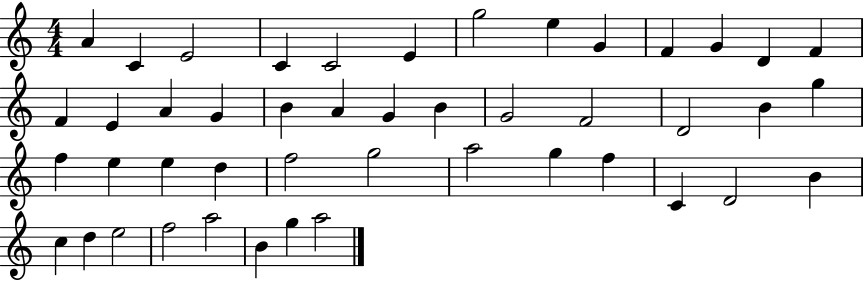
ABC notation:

X:1
T:
M:4/4
L:1/8
K:C
A2 C2 E4 | C2 C4 E2 | g4 e2 G2 | F2 G2 D2 F2 |
F2 E2 A2 G2 | B2 A2 G2 B2 | G4 F4 | D4 B2 g2 |
f2 e2 e2 d2 | f4 g4 | a4 g2 f2 | C2 D4 B2 |
c2 d2 e4 | f4 a4 | B2 g2 a4 |]